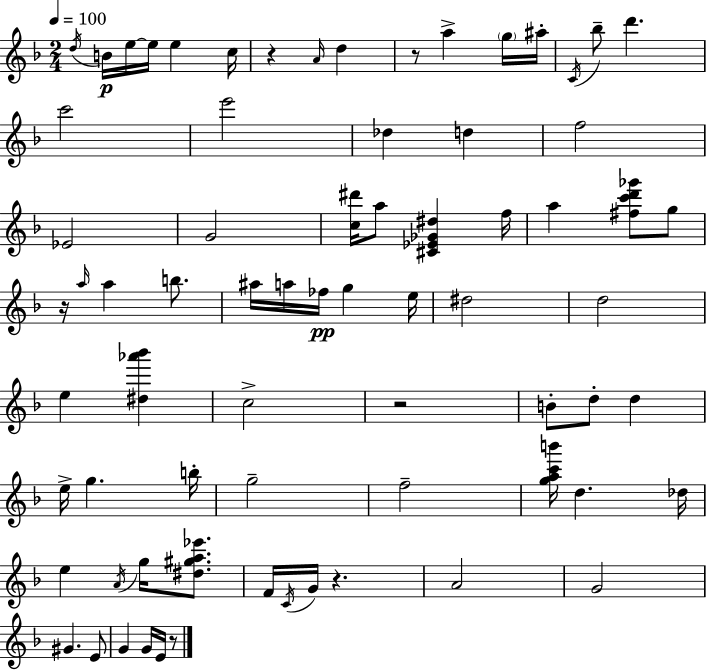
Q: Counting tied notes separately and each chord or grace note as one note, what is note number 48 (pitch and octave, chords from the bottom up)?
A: G5